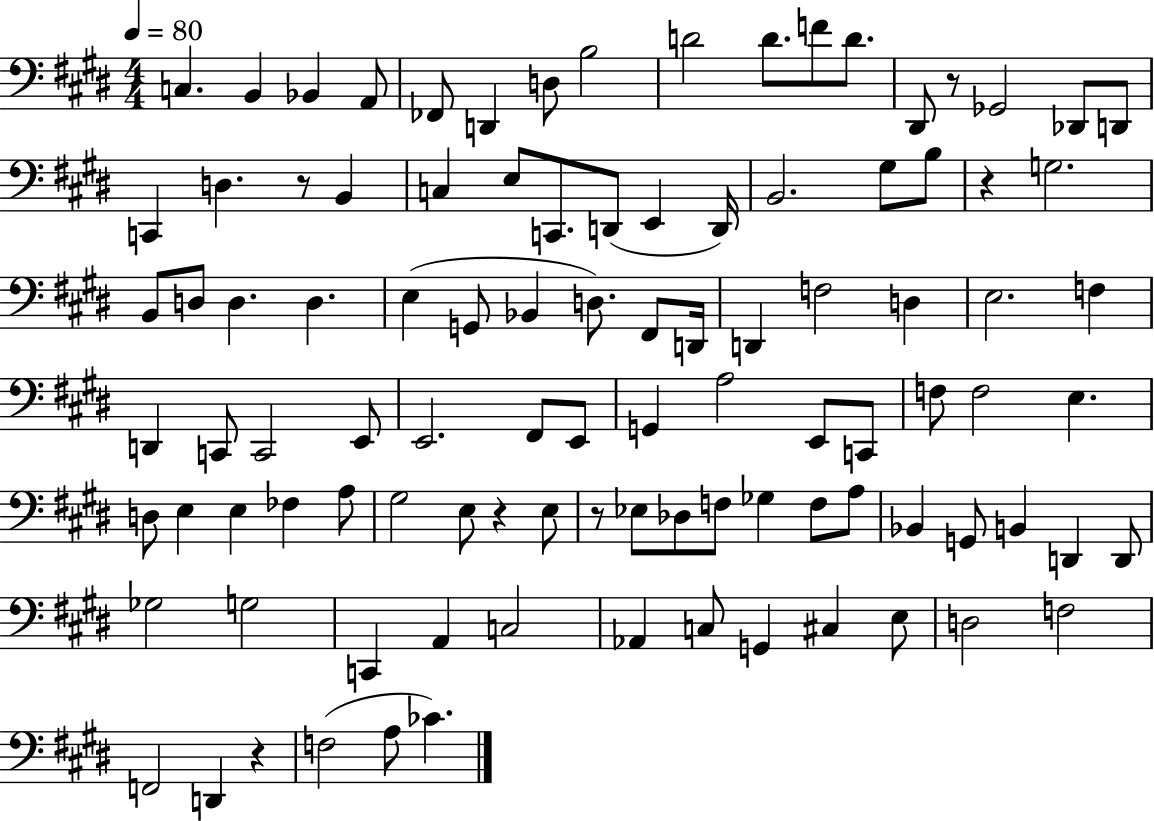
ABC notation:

X:1
T:
M:4/4
L:1/8
Q:1/4=80
K:E clef=bass
=C,3 B,,2 _B,,2 A,, | _F,, =D,,2 =D, B,4 | =D4 =D3/2 =F =D3/2 | D,, z _G,,4 _D,, =D,, |
=C,,2 =D,3 z B,,2 | =C,2 E, =C,,3/2 (=D,, E,,2 =D,,/2) | B,,6 G, B, | z2 =G,6 |
B,, =D, =D,3 =D,3 | (E,2 =G,, _B,,2 =D,3/2) F,, =D,,/2 | =D,,2 =F,4 =D,2 | E,6 =F,2 |
=D,,2 =C,, =C,,4 E,, | E,,6 F,, E,, | =G,,2 A,4 E,, =C,, | =F, =F,4 E,3 |
=D, E,2 E,2 _F,2 A, | G,4 E, z2 E, | z _E, _D, =F, _G,2 =F, A, | _B,,2 =G,, =B,,2 =D,,2 =D,, |
_G,4 =G,4 | =C,,2 A,,2 =C,4 | _A,,2 =C, =G,,2 ^C,2 E, | =D,4 =F,4 |
=F,,4 =D,,2 z2 | (=F,4 A, _C3) |]